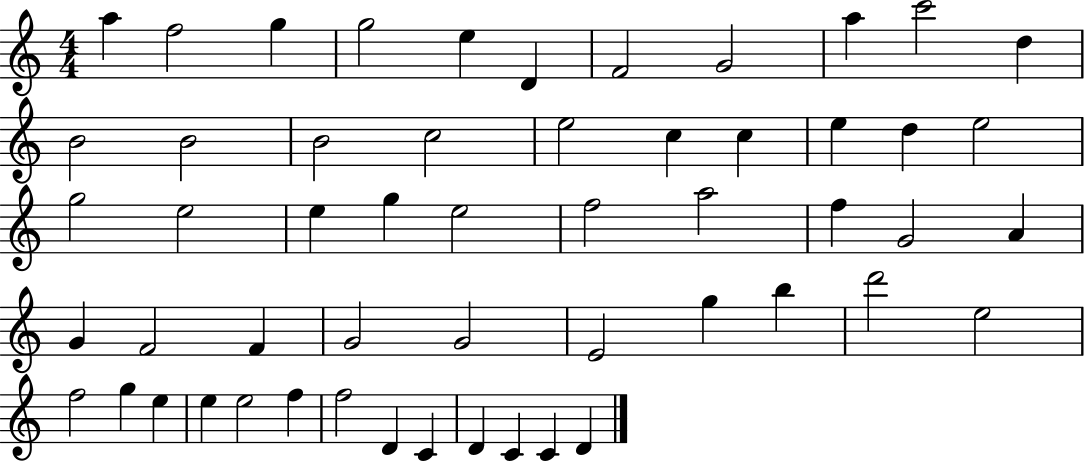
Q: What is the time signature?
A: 4/4